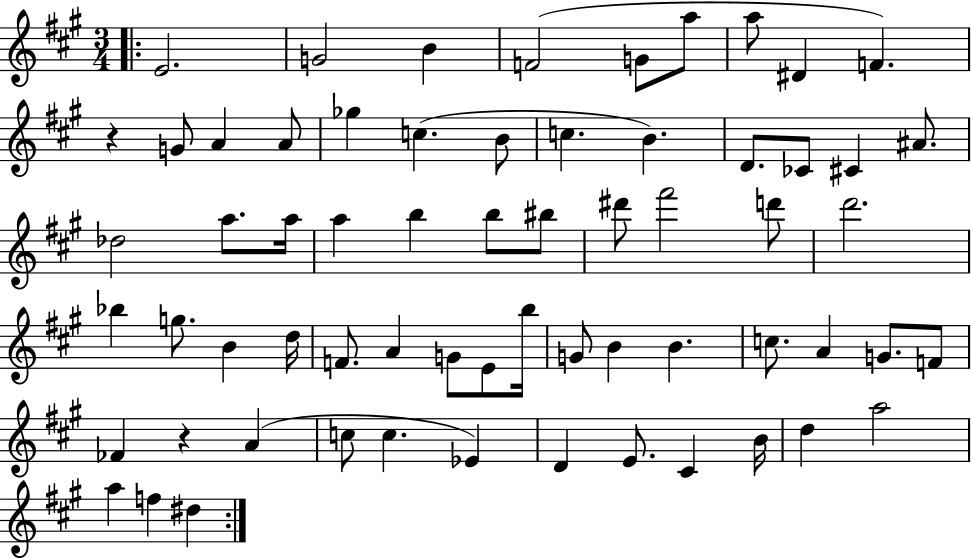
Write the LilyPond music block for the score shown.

{
  \clef treble
  \numericTimeSignature
  \time 3/4
  \key a \major
  \repeat volta 2 { \bar ".|:" e'2. | g'2 b'4 | f'2( g'8 a''8 | a''8 dis'4 f'4.) | \break r4 g'8 a'4 a'8 | ges''4 c''4.( b'8 | c''4. b'4.) | d'8. ces'8 cis'4 ais'8. | \break des''2 a''8. a''16 | a''4 b''4 b''8 bis''8 | dis'''8 fis'''2 d'''8 | d'''2. | \break bes''4 g''8. b'4 d''16 | f'8. a'4 g'8 e'8 b''16 | g'8 b'4 b'4. | c''8. a'4 g'8. f'8 | \break fes'4 r4 a'4( | c''8 c''4. ees'4) | d'4 e'8. cis'4 b'16 | d''4 a''2 | \break a''4 f''4 dis''4 | }
}